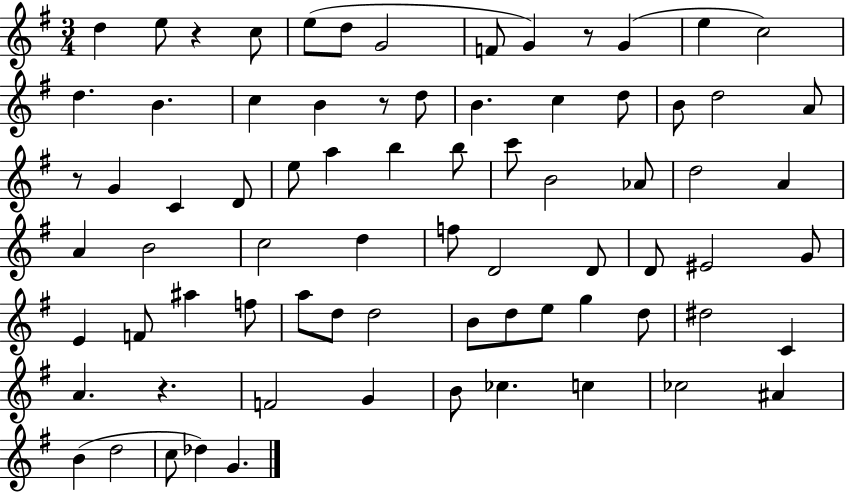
{
  \clef treble
  \numericTimeSignature
  \time 3/4
  \key g \major
  d''4 e''8 r4 c''8 | e''8( d''8 g'2 | f'8 g'4) r8 g'4( | e''4 c''2) | \break d''4. b'4. | c''4 b'4 r8 d''8 | b'4. c''4 d''8 | b'8 d''2 a'8 | \break r8 g'4 c'4 d'8 | e''8 a''4 b''4 b''8 | c'''8 b'2 aes'8 | d''2 a'4 | \break a'4 b'2 | c''2 d''4 | f''8 d'2 d'8 | d'8 eis'2 g'8 | \break e'4 f'8 ais''4 f''8 | a''8 d''8 d''2 | b'8 d''8 e''8 g''4 d''8 | dis''2 c'4 | \break a'4. r4. | f'2 g'4 | b'8 ces''4. c''4 | ces''2 ais'4 | \break b'4( d''2 | c''8 des''4) g'4. | \bar "|."
}